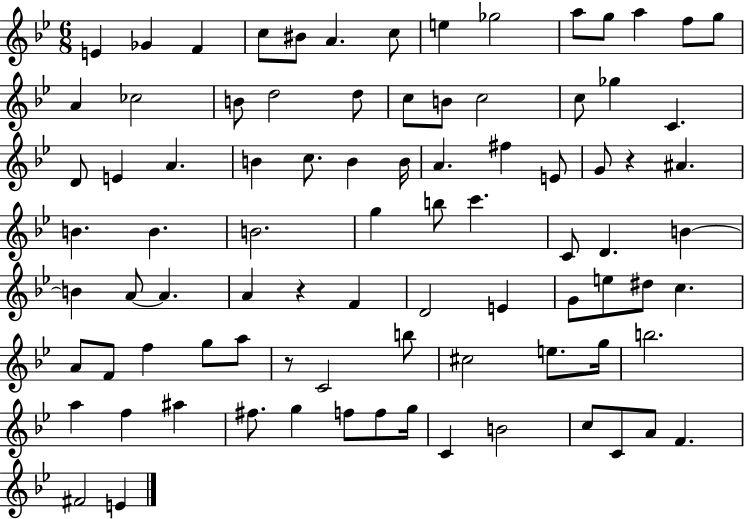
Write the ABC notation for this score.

X:1
T:
M:6/8
L:1/8
K:Bb
=E2 _G2 F2 | c ^B A3 c | =e2 _g4 | a g a2 f g |
A2 _c4 | =B d4 d | c =B c4 | c _g2 C3 |
D =E2 A3 | =B2 c3/2 =B2 =B/2 | A3 ^f2 =E | G z2 ^A3 |
=B3 =B3 | =B6 | g2 =b c'3 | C D3 =B2- |
=B2 A- A3 | A2 z2 F2 | D4 =E2 | G =e ^d c3 |
A F f2 g a | z C4 =b | ^c4 =e3/2 g/2 | =b6 |
a2 f2 ^a2 | ^f3/2 g2 =f =f g/2 | C2 =B4 | c C A F3 |
^F4 =E2 |]